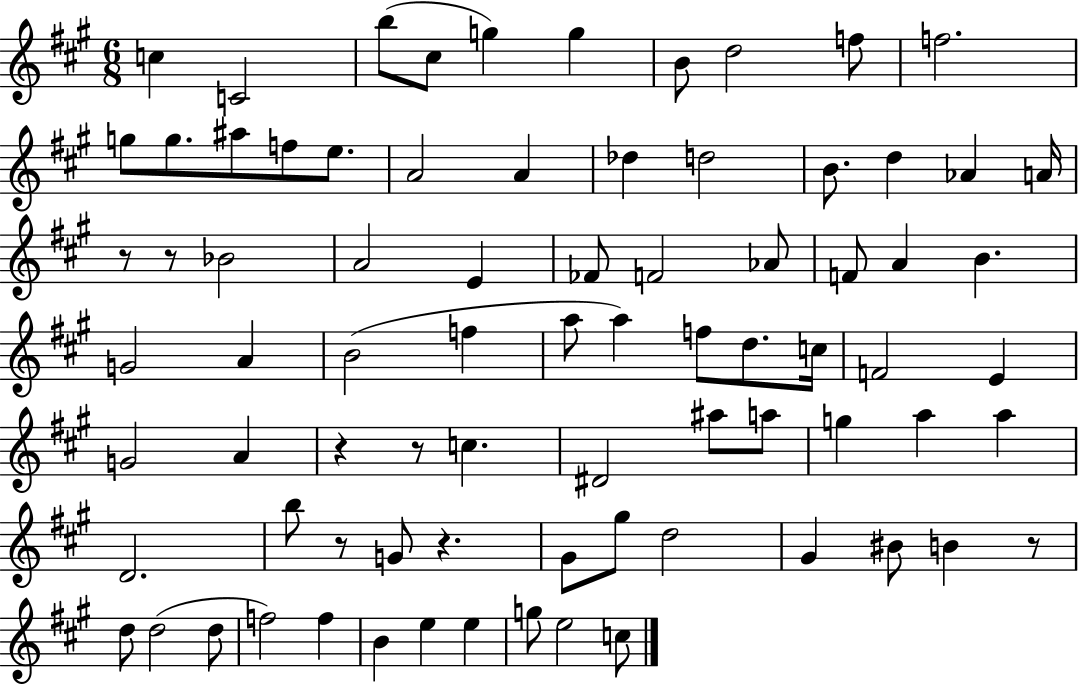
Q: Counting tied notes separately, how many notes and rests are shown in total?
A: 79